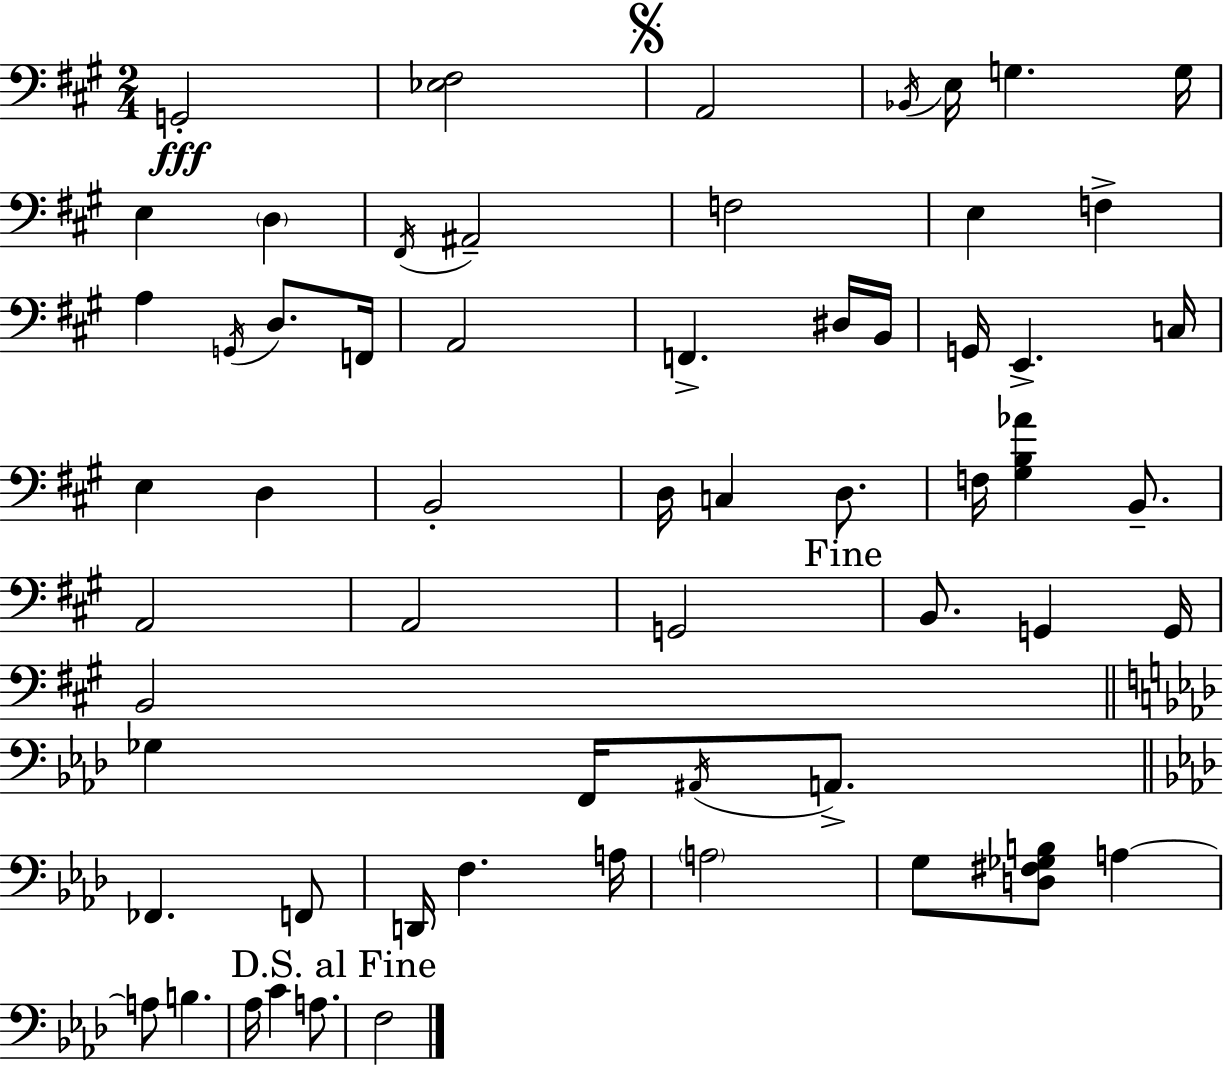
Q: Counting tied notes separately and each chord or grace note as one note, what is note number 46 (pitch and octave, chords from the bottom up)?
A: Fb2